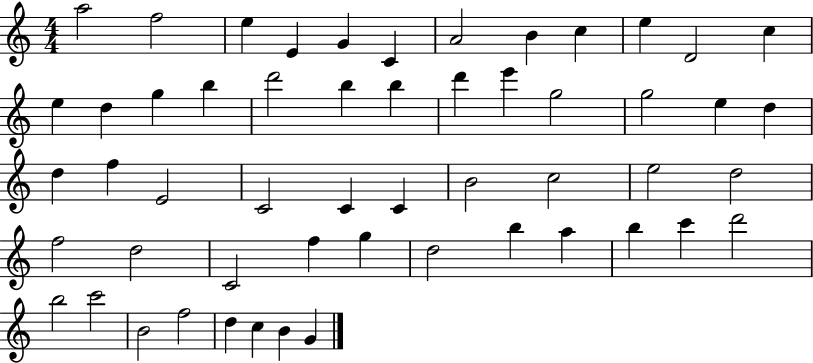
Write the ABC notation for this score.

X:1
T:
M:4/4
L:1/8
K:C
a4 f4 | e2 E2 G2 C2 | A4 B2 c2 | e2 D4 c2 |
e2 d2 g2 b2 | d'4 b2 b2 | d'2 e'2 g4 | g4 e2 d2 |
d2 f2 E4 | C4 C2 C2 | B4 c4 | e4 d4 |
f4 d4 | C4 f2 g2 | d4 b2 a2 | b2 c'2 d'4 |
b4 c'4 | B4 f4 | d2 c2 B2 G2 |]